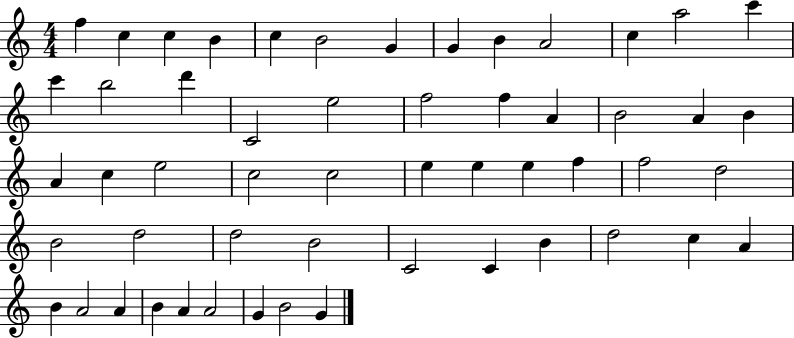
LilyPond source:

{
  \clef treble
  \numericTimeSignature
  \time 4/4
  \key c \major
  f''4 c''4 c''4 b'4 | c''4 b'2 g'4 | g'4 b'4 a'2 | c''4 a''2 c'''4 | \break c'''4 b''2 d'''4 | c'2 e''2 | f''2 f''4 a'4 | b'2 a'4 b'4 | \break a'4 c''4 e''2 | c''2 c''2 | e''4 e''4 e''4 f''4 | f''2 d''2 | \break b'2 d''2 | d''2 b'2 | c'2 c'4 b'4 | d''2 c''4 a'4 | \break b'4 a'2 a'4 | b'4 a'4 a'2 | g'4 b'2 g'4 | \bar "|."
}